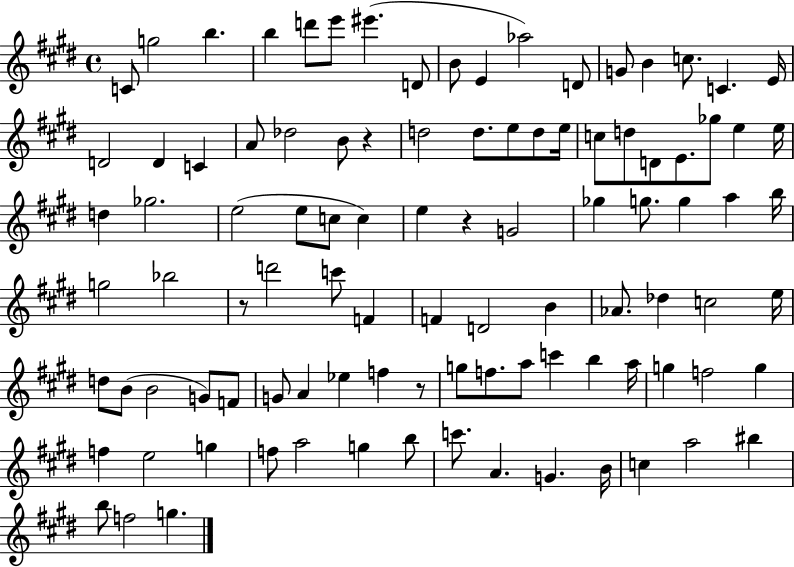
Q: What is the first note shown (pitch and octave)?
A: C4